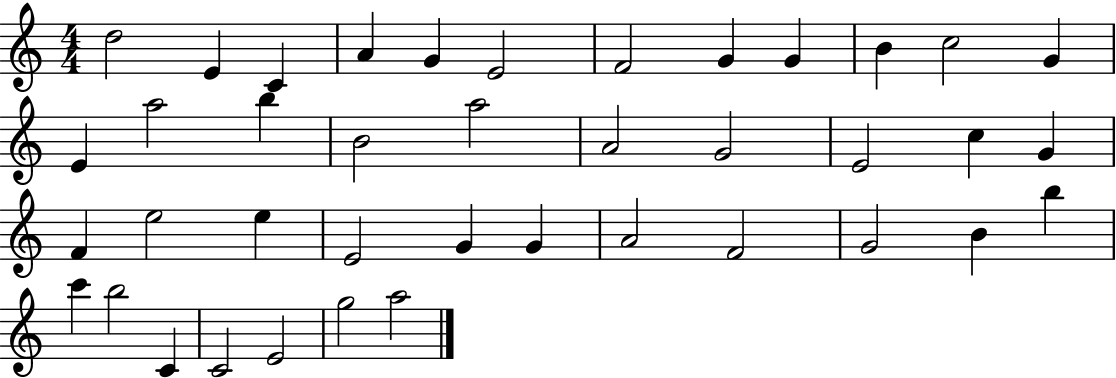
X:1
T:
M:4/4
L:1/8
K:C
d4 E2 C2 | A2 G2 E4 | F4 G2 G2 | B2 c4 G2 |
E2 a4 b2 | B4 a4 | A4 G4 | E4 c2 G2 |
F2 e4 e2 | E4 G2 G2 | A4 F4 | G4 B2 b2 |
c'2 b4 C2 | C4 E4 | g4 a4 |]